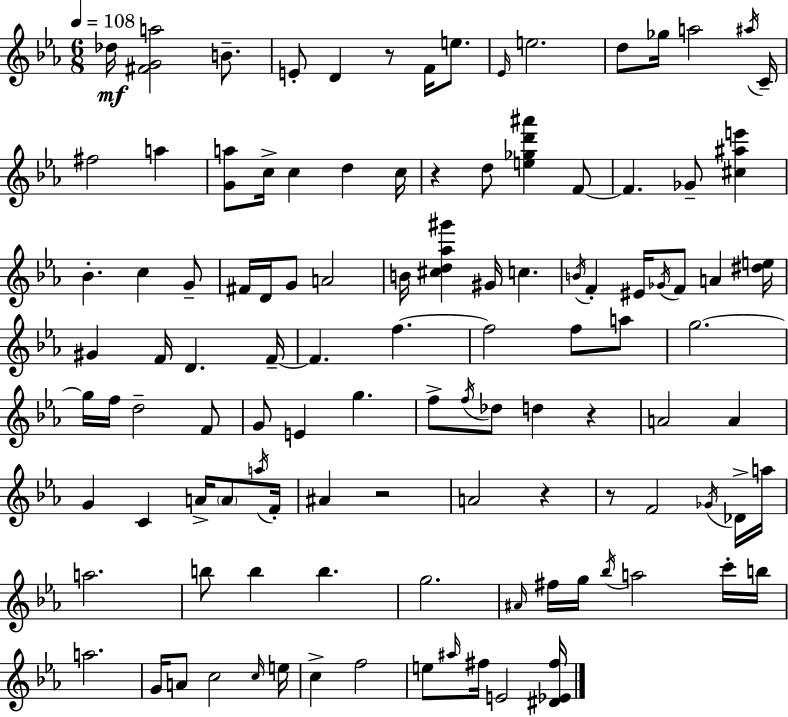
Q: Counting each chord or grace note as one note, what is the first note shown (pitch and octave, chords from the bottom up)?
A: Db5